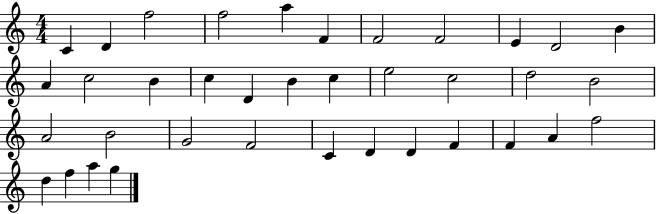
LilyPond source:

{
  \clef treble
  \numericTimeSignature
  \time 4/4
  \key c \major
  c'4 d'4 f''2 | f''2 a''4 f'4 | f'2 f'2 | e'4 d'2 b'4 | \break a'4 c''2 b'4 | c''4 d'4 b'4 c''4 | e''2 c''2 | d''2 b'2 | \break a'2 b'2 | g'2 f'2 | c'4 d'4 d'4 f'4 | f'4 a'4 f''2 | \break d''4 f''4 a''4 g''4 | \bar "|."
}